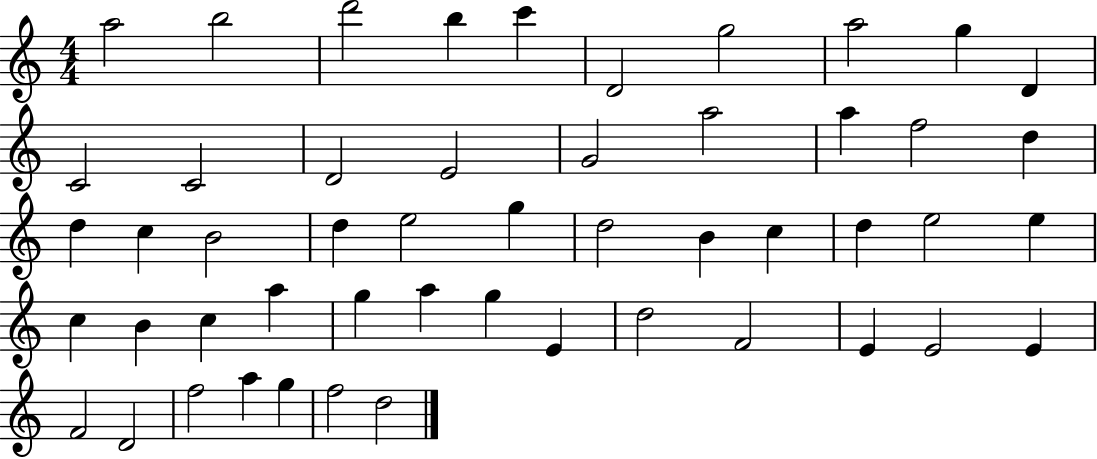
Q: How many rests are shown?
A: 0